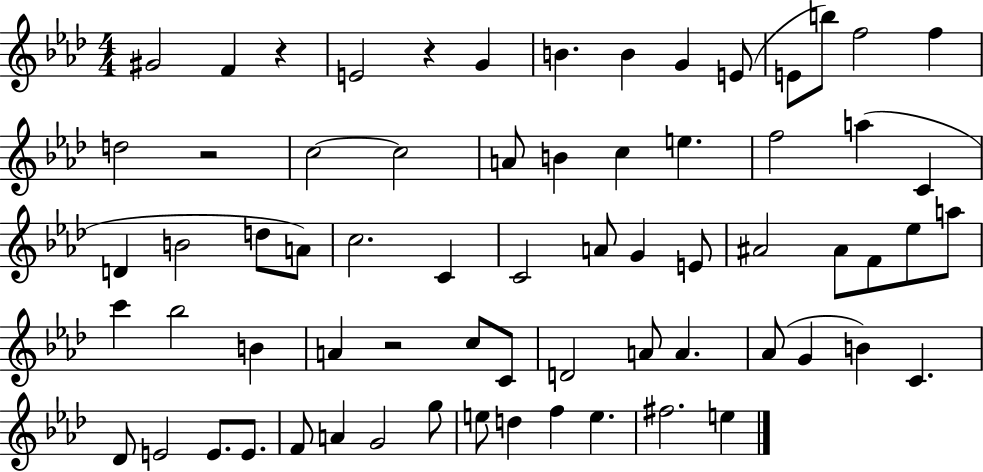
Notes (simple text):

G#4/h F4/q R/q E4/h R/q G4/q B4/q. B4/q G4/q E4/e E4/e B5/e F5/h F5/q D5/h R/h C5/h C5/h A4/e B4/q C5/q E5/q. F5/h A5/q C4/q D4/q B4/h D5/e A4/e C5/h. C4/q C4/h A4/e G4/q E4/e A#4/h A#4/e F4/e Eb5/e A5/e C6/q Bb5/h B4/q A4/q R/h C5/e C4/e D4/h A4/e A4/q. Ab4/e G4/q B4/q C4/q. Db4/e E4/h E4/e. E4/e. F4/e A4/q G4/h G5/e E5/e D5/q F5/q E5/q. F#5/h. E5/q